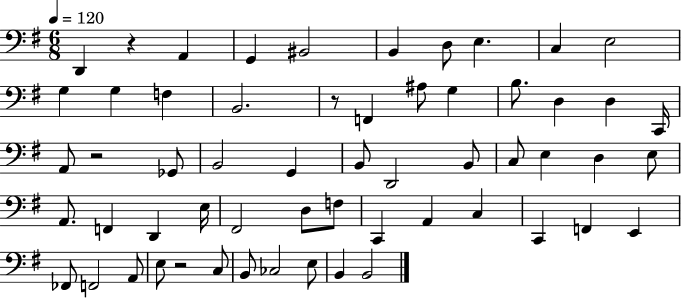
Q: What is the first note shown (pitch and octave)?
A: D2